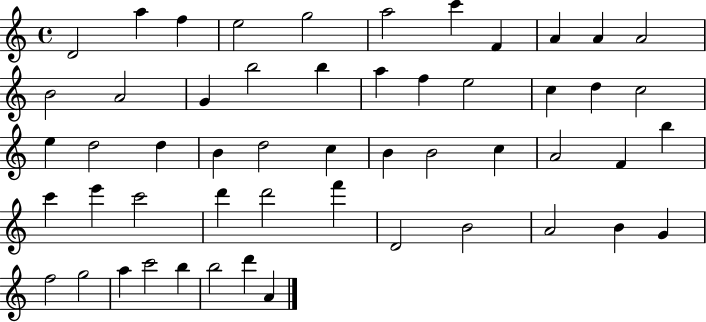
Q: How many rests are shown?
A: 0